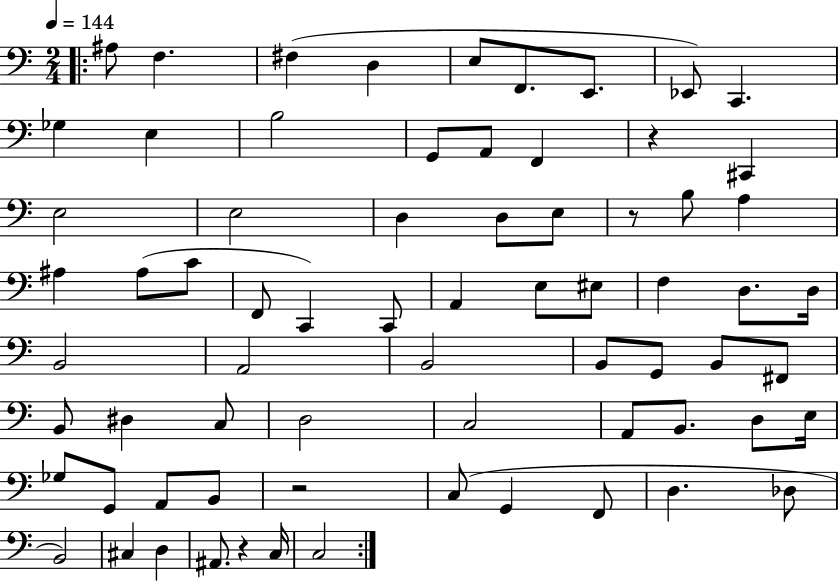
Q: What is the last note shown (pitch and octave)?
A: C3